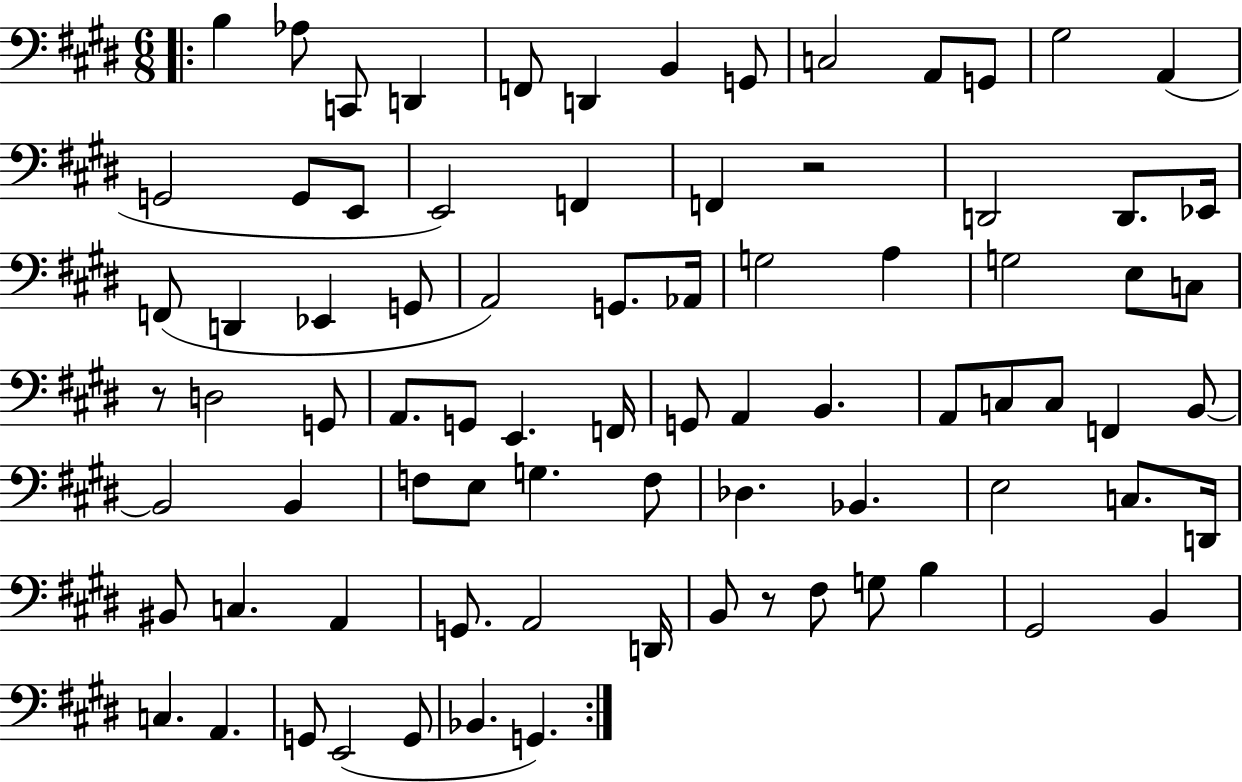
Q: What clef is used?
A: bass